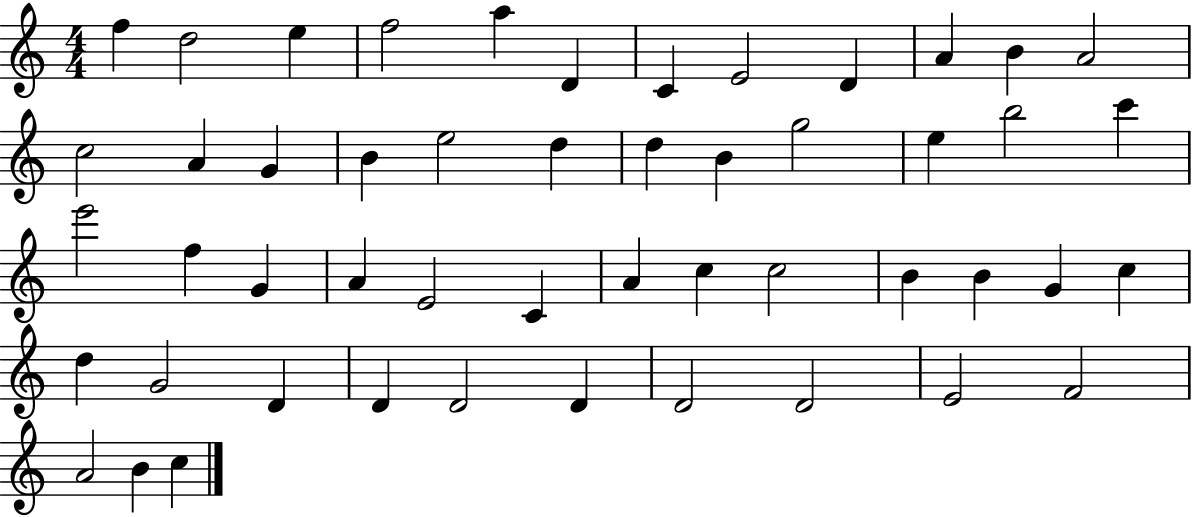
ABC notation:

X:1
T:
M:4/4
L:1/8
K:C
f2 d4 e2 | f4 a2 D2 | C2 E4 D2 | A2 B2 A4 |
c4 A2 G2 | B2 e4 d2 | d2 B2 g4 | e2 b4 c'2 |
e'4 f2 G2 | A2 E4 C2 | A2 c2 c4 | B2 B2 G2 c2 |
d2 G4 D2 | D2 D4 D2 | D4 D4 | E4 F4 |
A4 B2 c2 |]